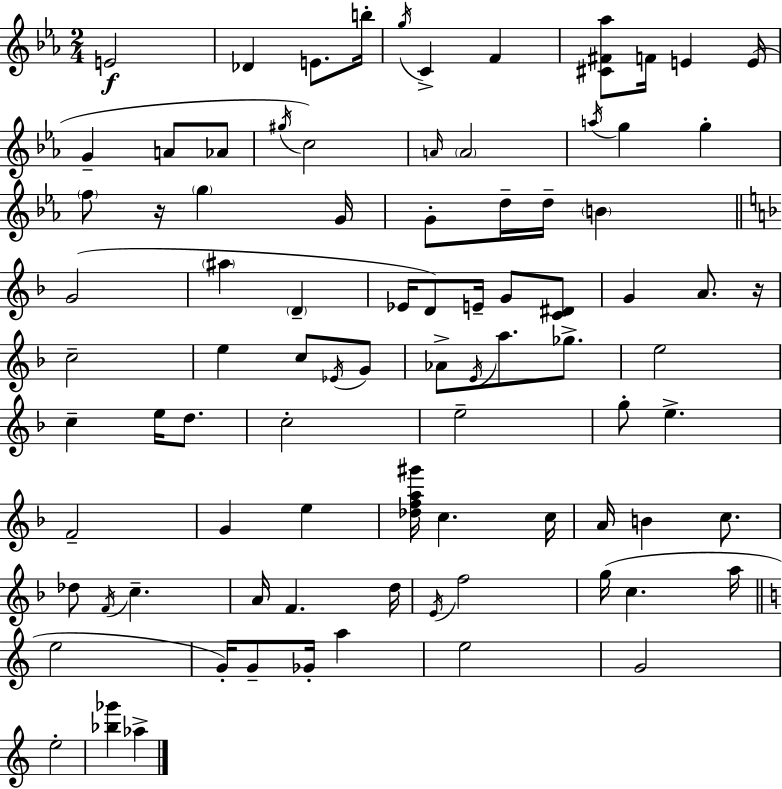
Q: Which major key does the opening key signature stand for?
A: Eb major